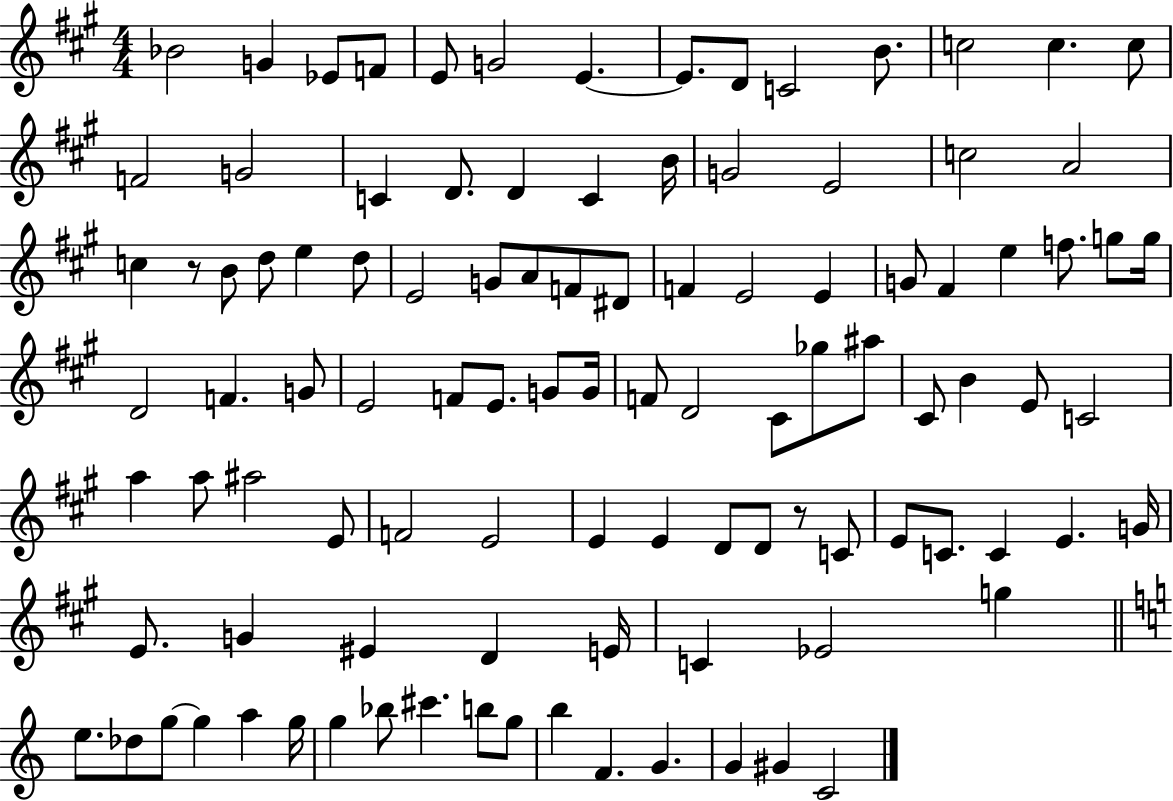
{
  \clef treble
  \numericTimeSignature
  \time 4/4
  \key a \major
  bes'2 g'4 ees'8 f'8 | e'8 g'2 e'4.~ | e'8. d'8 c'2 b'8. | c''2 c''4. c''8 | \break f'2 g'2 | c'4 d'8. d'4 c'4 b'16 | g'2 e'2 | c''2 a'2 | \break c''4 r8 b'8 d''8 e''4 d''8 | e'2 g'8 a'8 f'8 dis'8 | f'4 e'2 e'4 | g'8 fis'4 e''4 f''8. g''8 g''16 | \break d'2 f'4. g'8 | e'2 f'8 e'8. g'8 g'16 | f'8 d'2 cis'8 ges''8 ais''8 | cis'8 b'4 e'8 c'2 | \break a''4 a''8 ais''2 e'8 | f'2 e'2 | e'4 e'4 d'8 d'8 r8 c'8 | e'8 c'8. c'4 e'4. g'16 | \break e'8. g'4 eis'4 d'4 e'16 | c'4 ees'2 g''4 | \bar "||" \break \key c \major e''8. des''8 g''8~ g''4 a''4 g''16 | g''4 bes''8 cis'''4. b''8 g''8 | b''4 f'4. g'4. | g'4 gis'4 c'2 | \break \bar "|."
}